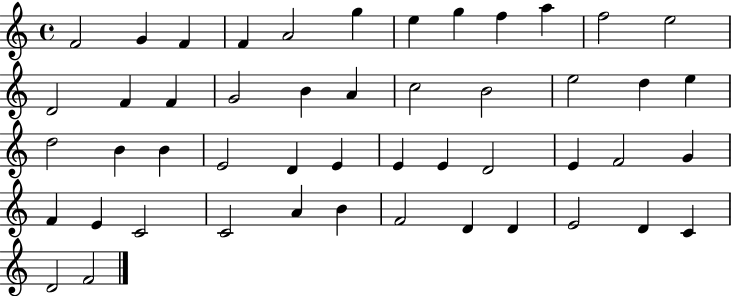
F4/h G4/q F4/q F4/q A4/h G5/q E5/q G5/q F5/q A5/q F5/h E5/h D4/h F4/q F4/q G4/h B4/q A4/q C5/h B4/h E5/h D5/q E5/q D5/h B4/q B4/q E4/h D4/q E4/q E4/q E4/q D4/h E4/q F4/h G4/q F4/q E4/q C4/h C4/h A4/q B4/q F4/h D4/q D4/q E4/h D4/q C4/q D4/h F4/h